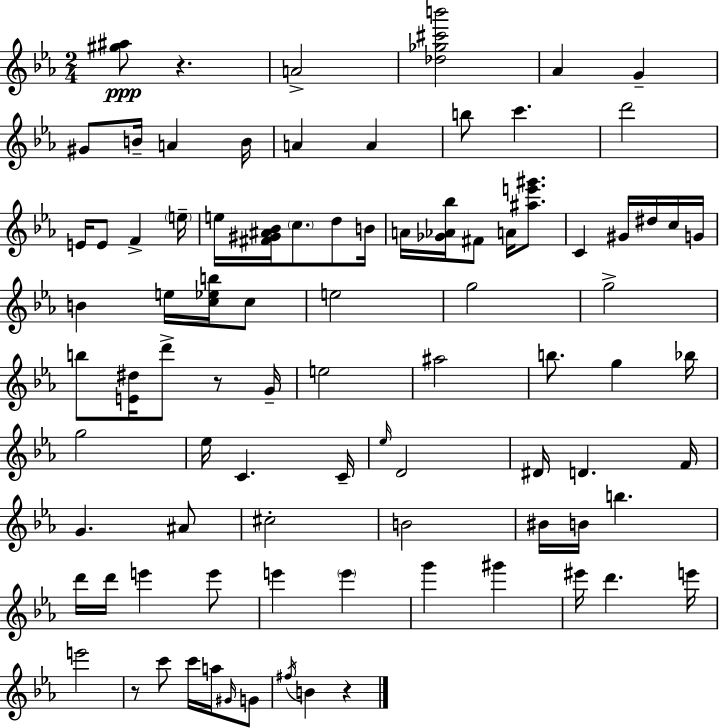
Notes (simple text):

[G#5,A#5]/e R/q. A4/h [Db5,Gb5,C#6,B6]/h Ab4/q G4/q G#4/e B4/s A4/q B4/s A4/q A4/q B5/e C6/q. D6/h E4/s E4/e F4/q E5/s E5/s [F#4,G#4,A#4,Bb4]/s C5/e. D5/e B4/s A4/s [Gb4,Ab4,Bb5]/s F#4/e A4/s [A#5,E6,G#6]/e. C4/q G#4/s D#5/s C5/s G4/s B4/q E5/s [C5,Eb5,B5]/s C5/e E5/h G5/h G5/h B5/e [E4,D#5]/s D6/e R/e G4/s E5/h A#5/h B5/e. G5/q Bb5/s G5/h Eb5/s C4/q. C4/s {Eb5/s} D4/h D#4/s D4/q. F4/s G4/q. A#4/e C#5/h B4/h B#4/s B4/s B5/q. D6/s D6/s E6/q E6/e E6/q E6/q G6/q G#6/q E#6/s D6/q. E6/s E6/h R/e C6/e C6/s A5/s {G#4/s} G4/e {F#5/s} B4/q R/q